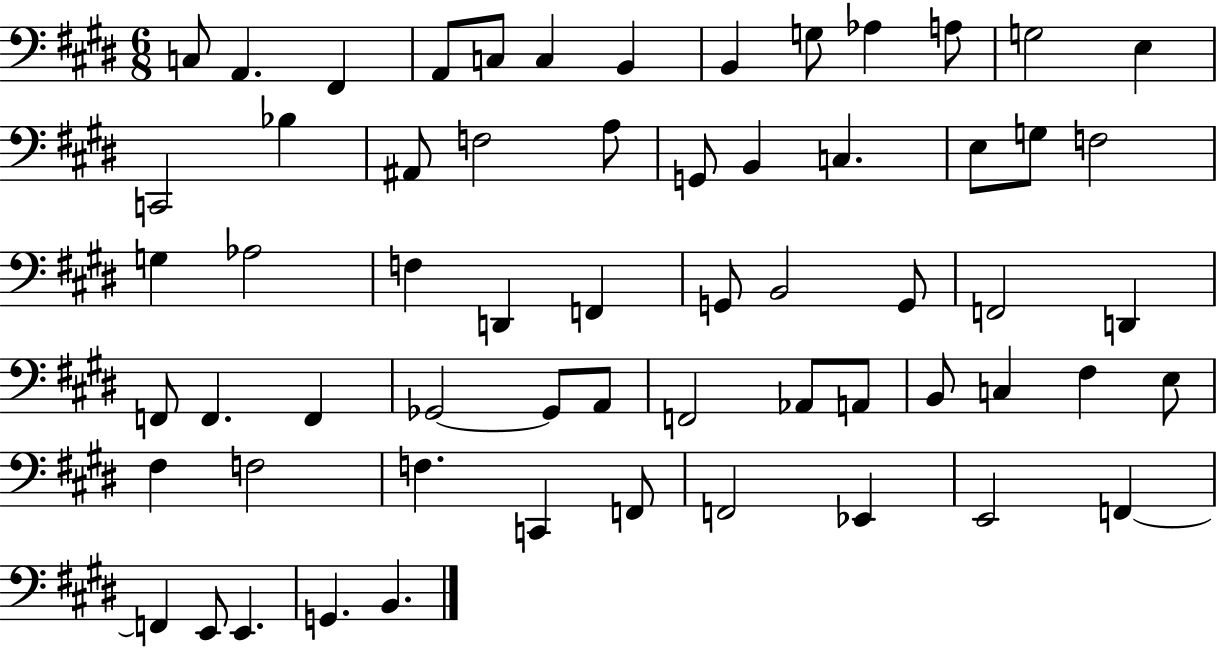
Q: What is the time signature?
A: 6/8